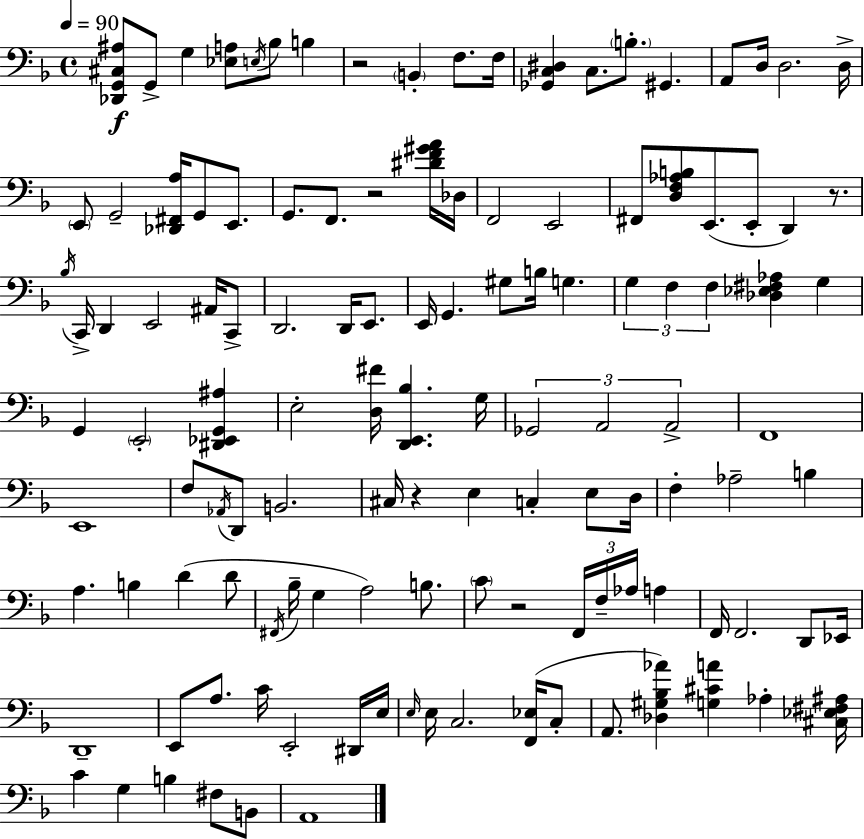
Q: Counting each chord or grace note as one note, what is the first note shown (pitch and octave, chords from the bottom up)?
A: [Db2,G2,C#3,A#3]